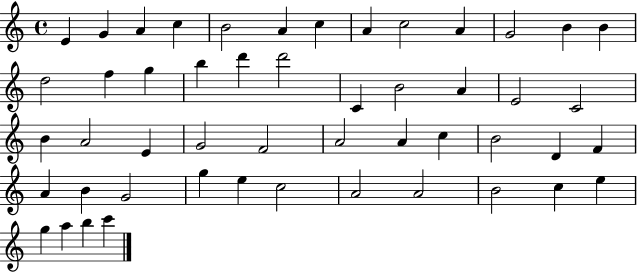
E4/q G4/q A4/q C5/q B4/h A4/q C5/q A4/q C5/h A4/q G4/h B4/q B4/q D5/h F5/q G5/q B5/q D6/q D6/h C4/q B4/h A4/q E4/h C4/h B4/q A4/h E4/q G4/h F4/h A4/h A4/q C5/q B4/h D4/q F4/q A4/q B4/q G4/h G5/q E5/q C5/h A4/h A4/h B4/h C5/q E5/q G5/q A5/q B5/q C6/q